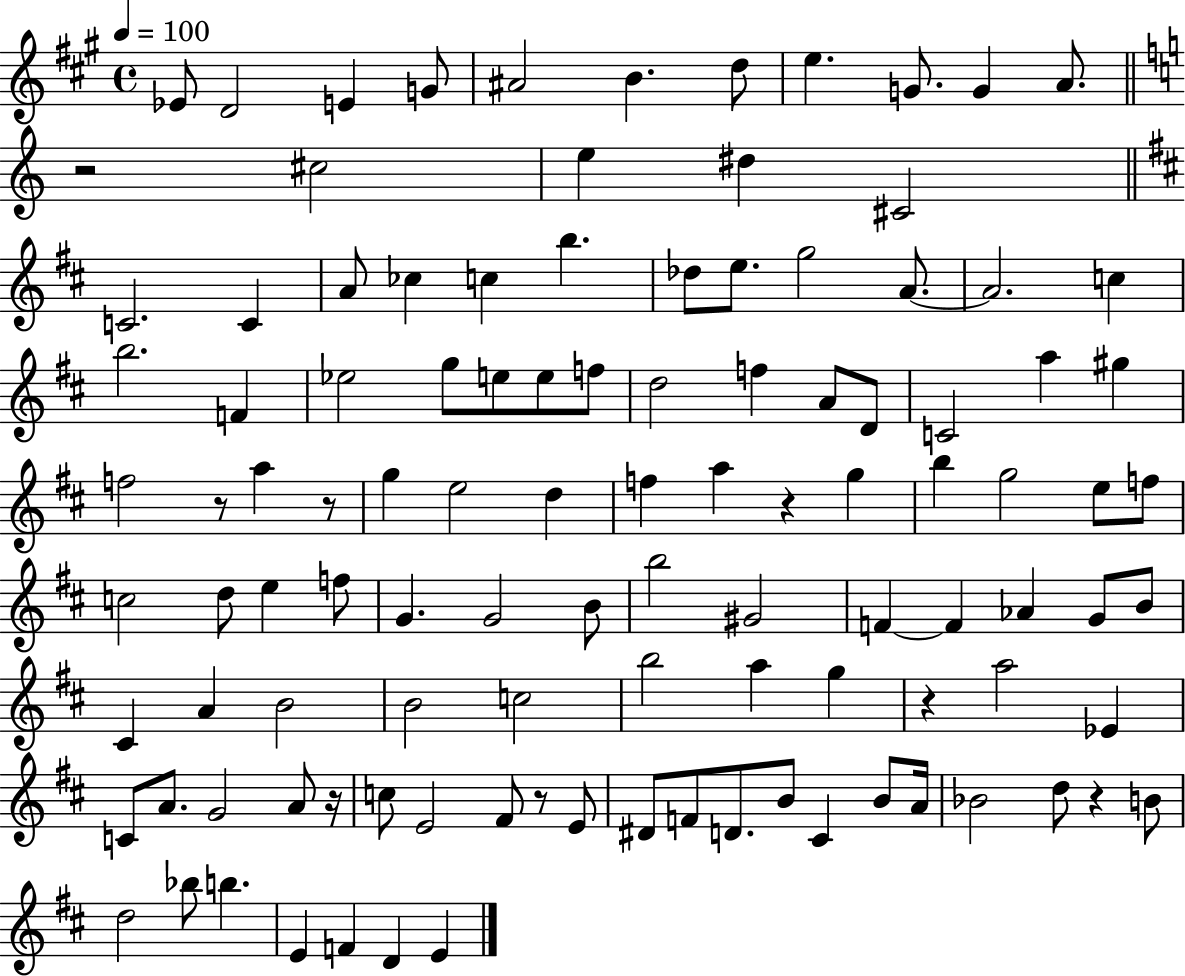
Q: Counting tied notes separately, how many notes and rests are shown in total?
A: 110